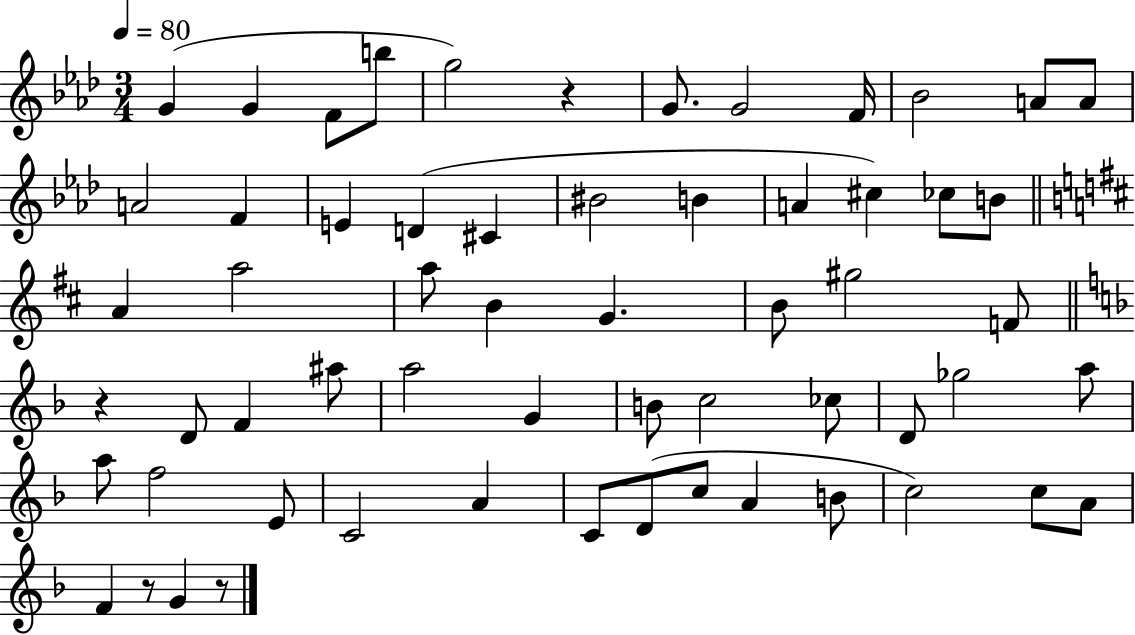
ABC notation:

X:1
T:
M:3/4
L:1/8
Q:1/4=80
K:Ab
(G2 G2 F =b | g4) z2 | G3/2 G4 F/2 | B4 =A =A |
=A4 F2 | =E2 (=D2 ^C2 | ^B4 =B2 | =A2 ^c2) _c =B ||
K:D
A2 a4 | a B2 G3 | B ^g4 =F ||
K:F
z2 D F2 ^a | a4 G2 | =B c4 _c | D _g4 a |
a f4 E | C4 A2 | C (D c A2 =B | c4) c A |
F2 z G2 z |]